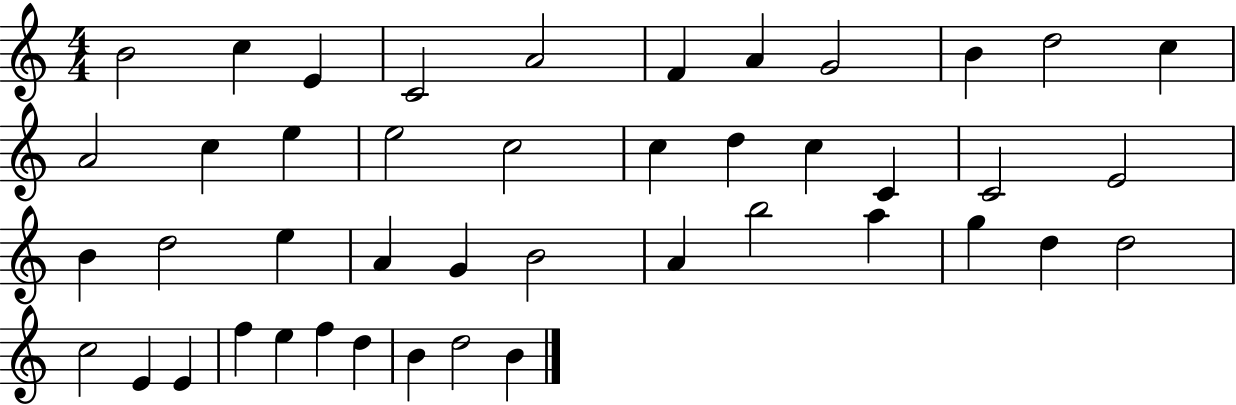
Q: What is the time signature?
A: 4/4